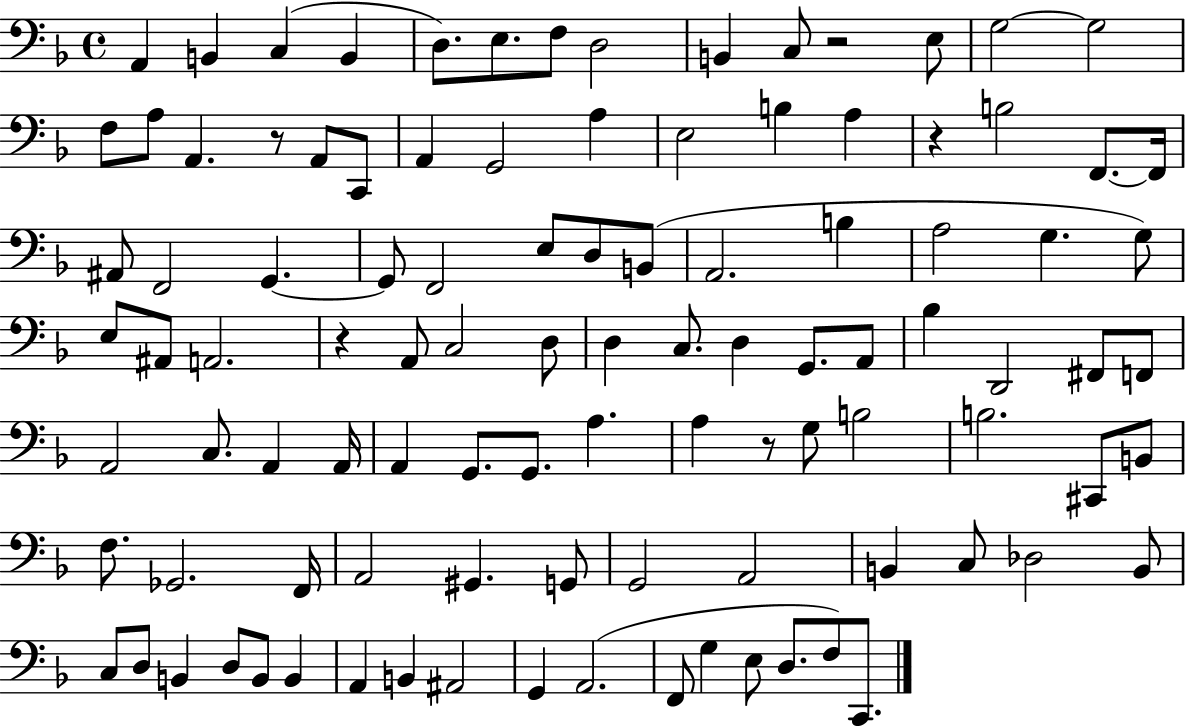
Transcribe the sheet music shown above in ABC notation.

X:1
T:
M:C
L:1/8
K:F clef=bass
A,,2 =B,,2 (C,2 =B,,2 | D,3/2) E,3/2 F, D,4 | =B,,2 C, z4 E, | G,4- G,4 |
F, A, A,,3 z A,, C,, | A,,2 G,,4 A,2 | E,4 =B,2 A,2 | z2 =B,4 F,,3/2- F,,/2 |
^A,, F,,4 G,,3- | G,, F,,4 E, D, (=B,, | A,,6 =B,2 | A,4 G,3 G,) |
E, ^A,, =A,,6 | z2 A,, C,4 D, | D,2 C,3/2 D,2 G,,3/2 A,, | B,2 D,,4 ^F,, =F,, |
A,,4 C,3/2 A,,2 A,,/2 | A,,2 G,,3/2 G,,3/2 A,3 | A,2 z G, =B,4 | =B,6 ^C,, =B,, |
F,3/2 _G,,6 F,,/2 | A,,4 ^G,,3 =G,, | G,,4 A,,4 | =B,,2 C, _D,4 =B,, |
C, D, =B,,2 D, =B,, =B,,2 | A,,2 =B,,2 ^A,,4 | G,,2 (A,,6 | F,, G,2 E, D,3/2 F,) C,,3/2 |]